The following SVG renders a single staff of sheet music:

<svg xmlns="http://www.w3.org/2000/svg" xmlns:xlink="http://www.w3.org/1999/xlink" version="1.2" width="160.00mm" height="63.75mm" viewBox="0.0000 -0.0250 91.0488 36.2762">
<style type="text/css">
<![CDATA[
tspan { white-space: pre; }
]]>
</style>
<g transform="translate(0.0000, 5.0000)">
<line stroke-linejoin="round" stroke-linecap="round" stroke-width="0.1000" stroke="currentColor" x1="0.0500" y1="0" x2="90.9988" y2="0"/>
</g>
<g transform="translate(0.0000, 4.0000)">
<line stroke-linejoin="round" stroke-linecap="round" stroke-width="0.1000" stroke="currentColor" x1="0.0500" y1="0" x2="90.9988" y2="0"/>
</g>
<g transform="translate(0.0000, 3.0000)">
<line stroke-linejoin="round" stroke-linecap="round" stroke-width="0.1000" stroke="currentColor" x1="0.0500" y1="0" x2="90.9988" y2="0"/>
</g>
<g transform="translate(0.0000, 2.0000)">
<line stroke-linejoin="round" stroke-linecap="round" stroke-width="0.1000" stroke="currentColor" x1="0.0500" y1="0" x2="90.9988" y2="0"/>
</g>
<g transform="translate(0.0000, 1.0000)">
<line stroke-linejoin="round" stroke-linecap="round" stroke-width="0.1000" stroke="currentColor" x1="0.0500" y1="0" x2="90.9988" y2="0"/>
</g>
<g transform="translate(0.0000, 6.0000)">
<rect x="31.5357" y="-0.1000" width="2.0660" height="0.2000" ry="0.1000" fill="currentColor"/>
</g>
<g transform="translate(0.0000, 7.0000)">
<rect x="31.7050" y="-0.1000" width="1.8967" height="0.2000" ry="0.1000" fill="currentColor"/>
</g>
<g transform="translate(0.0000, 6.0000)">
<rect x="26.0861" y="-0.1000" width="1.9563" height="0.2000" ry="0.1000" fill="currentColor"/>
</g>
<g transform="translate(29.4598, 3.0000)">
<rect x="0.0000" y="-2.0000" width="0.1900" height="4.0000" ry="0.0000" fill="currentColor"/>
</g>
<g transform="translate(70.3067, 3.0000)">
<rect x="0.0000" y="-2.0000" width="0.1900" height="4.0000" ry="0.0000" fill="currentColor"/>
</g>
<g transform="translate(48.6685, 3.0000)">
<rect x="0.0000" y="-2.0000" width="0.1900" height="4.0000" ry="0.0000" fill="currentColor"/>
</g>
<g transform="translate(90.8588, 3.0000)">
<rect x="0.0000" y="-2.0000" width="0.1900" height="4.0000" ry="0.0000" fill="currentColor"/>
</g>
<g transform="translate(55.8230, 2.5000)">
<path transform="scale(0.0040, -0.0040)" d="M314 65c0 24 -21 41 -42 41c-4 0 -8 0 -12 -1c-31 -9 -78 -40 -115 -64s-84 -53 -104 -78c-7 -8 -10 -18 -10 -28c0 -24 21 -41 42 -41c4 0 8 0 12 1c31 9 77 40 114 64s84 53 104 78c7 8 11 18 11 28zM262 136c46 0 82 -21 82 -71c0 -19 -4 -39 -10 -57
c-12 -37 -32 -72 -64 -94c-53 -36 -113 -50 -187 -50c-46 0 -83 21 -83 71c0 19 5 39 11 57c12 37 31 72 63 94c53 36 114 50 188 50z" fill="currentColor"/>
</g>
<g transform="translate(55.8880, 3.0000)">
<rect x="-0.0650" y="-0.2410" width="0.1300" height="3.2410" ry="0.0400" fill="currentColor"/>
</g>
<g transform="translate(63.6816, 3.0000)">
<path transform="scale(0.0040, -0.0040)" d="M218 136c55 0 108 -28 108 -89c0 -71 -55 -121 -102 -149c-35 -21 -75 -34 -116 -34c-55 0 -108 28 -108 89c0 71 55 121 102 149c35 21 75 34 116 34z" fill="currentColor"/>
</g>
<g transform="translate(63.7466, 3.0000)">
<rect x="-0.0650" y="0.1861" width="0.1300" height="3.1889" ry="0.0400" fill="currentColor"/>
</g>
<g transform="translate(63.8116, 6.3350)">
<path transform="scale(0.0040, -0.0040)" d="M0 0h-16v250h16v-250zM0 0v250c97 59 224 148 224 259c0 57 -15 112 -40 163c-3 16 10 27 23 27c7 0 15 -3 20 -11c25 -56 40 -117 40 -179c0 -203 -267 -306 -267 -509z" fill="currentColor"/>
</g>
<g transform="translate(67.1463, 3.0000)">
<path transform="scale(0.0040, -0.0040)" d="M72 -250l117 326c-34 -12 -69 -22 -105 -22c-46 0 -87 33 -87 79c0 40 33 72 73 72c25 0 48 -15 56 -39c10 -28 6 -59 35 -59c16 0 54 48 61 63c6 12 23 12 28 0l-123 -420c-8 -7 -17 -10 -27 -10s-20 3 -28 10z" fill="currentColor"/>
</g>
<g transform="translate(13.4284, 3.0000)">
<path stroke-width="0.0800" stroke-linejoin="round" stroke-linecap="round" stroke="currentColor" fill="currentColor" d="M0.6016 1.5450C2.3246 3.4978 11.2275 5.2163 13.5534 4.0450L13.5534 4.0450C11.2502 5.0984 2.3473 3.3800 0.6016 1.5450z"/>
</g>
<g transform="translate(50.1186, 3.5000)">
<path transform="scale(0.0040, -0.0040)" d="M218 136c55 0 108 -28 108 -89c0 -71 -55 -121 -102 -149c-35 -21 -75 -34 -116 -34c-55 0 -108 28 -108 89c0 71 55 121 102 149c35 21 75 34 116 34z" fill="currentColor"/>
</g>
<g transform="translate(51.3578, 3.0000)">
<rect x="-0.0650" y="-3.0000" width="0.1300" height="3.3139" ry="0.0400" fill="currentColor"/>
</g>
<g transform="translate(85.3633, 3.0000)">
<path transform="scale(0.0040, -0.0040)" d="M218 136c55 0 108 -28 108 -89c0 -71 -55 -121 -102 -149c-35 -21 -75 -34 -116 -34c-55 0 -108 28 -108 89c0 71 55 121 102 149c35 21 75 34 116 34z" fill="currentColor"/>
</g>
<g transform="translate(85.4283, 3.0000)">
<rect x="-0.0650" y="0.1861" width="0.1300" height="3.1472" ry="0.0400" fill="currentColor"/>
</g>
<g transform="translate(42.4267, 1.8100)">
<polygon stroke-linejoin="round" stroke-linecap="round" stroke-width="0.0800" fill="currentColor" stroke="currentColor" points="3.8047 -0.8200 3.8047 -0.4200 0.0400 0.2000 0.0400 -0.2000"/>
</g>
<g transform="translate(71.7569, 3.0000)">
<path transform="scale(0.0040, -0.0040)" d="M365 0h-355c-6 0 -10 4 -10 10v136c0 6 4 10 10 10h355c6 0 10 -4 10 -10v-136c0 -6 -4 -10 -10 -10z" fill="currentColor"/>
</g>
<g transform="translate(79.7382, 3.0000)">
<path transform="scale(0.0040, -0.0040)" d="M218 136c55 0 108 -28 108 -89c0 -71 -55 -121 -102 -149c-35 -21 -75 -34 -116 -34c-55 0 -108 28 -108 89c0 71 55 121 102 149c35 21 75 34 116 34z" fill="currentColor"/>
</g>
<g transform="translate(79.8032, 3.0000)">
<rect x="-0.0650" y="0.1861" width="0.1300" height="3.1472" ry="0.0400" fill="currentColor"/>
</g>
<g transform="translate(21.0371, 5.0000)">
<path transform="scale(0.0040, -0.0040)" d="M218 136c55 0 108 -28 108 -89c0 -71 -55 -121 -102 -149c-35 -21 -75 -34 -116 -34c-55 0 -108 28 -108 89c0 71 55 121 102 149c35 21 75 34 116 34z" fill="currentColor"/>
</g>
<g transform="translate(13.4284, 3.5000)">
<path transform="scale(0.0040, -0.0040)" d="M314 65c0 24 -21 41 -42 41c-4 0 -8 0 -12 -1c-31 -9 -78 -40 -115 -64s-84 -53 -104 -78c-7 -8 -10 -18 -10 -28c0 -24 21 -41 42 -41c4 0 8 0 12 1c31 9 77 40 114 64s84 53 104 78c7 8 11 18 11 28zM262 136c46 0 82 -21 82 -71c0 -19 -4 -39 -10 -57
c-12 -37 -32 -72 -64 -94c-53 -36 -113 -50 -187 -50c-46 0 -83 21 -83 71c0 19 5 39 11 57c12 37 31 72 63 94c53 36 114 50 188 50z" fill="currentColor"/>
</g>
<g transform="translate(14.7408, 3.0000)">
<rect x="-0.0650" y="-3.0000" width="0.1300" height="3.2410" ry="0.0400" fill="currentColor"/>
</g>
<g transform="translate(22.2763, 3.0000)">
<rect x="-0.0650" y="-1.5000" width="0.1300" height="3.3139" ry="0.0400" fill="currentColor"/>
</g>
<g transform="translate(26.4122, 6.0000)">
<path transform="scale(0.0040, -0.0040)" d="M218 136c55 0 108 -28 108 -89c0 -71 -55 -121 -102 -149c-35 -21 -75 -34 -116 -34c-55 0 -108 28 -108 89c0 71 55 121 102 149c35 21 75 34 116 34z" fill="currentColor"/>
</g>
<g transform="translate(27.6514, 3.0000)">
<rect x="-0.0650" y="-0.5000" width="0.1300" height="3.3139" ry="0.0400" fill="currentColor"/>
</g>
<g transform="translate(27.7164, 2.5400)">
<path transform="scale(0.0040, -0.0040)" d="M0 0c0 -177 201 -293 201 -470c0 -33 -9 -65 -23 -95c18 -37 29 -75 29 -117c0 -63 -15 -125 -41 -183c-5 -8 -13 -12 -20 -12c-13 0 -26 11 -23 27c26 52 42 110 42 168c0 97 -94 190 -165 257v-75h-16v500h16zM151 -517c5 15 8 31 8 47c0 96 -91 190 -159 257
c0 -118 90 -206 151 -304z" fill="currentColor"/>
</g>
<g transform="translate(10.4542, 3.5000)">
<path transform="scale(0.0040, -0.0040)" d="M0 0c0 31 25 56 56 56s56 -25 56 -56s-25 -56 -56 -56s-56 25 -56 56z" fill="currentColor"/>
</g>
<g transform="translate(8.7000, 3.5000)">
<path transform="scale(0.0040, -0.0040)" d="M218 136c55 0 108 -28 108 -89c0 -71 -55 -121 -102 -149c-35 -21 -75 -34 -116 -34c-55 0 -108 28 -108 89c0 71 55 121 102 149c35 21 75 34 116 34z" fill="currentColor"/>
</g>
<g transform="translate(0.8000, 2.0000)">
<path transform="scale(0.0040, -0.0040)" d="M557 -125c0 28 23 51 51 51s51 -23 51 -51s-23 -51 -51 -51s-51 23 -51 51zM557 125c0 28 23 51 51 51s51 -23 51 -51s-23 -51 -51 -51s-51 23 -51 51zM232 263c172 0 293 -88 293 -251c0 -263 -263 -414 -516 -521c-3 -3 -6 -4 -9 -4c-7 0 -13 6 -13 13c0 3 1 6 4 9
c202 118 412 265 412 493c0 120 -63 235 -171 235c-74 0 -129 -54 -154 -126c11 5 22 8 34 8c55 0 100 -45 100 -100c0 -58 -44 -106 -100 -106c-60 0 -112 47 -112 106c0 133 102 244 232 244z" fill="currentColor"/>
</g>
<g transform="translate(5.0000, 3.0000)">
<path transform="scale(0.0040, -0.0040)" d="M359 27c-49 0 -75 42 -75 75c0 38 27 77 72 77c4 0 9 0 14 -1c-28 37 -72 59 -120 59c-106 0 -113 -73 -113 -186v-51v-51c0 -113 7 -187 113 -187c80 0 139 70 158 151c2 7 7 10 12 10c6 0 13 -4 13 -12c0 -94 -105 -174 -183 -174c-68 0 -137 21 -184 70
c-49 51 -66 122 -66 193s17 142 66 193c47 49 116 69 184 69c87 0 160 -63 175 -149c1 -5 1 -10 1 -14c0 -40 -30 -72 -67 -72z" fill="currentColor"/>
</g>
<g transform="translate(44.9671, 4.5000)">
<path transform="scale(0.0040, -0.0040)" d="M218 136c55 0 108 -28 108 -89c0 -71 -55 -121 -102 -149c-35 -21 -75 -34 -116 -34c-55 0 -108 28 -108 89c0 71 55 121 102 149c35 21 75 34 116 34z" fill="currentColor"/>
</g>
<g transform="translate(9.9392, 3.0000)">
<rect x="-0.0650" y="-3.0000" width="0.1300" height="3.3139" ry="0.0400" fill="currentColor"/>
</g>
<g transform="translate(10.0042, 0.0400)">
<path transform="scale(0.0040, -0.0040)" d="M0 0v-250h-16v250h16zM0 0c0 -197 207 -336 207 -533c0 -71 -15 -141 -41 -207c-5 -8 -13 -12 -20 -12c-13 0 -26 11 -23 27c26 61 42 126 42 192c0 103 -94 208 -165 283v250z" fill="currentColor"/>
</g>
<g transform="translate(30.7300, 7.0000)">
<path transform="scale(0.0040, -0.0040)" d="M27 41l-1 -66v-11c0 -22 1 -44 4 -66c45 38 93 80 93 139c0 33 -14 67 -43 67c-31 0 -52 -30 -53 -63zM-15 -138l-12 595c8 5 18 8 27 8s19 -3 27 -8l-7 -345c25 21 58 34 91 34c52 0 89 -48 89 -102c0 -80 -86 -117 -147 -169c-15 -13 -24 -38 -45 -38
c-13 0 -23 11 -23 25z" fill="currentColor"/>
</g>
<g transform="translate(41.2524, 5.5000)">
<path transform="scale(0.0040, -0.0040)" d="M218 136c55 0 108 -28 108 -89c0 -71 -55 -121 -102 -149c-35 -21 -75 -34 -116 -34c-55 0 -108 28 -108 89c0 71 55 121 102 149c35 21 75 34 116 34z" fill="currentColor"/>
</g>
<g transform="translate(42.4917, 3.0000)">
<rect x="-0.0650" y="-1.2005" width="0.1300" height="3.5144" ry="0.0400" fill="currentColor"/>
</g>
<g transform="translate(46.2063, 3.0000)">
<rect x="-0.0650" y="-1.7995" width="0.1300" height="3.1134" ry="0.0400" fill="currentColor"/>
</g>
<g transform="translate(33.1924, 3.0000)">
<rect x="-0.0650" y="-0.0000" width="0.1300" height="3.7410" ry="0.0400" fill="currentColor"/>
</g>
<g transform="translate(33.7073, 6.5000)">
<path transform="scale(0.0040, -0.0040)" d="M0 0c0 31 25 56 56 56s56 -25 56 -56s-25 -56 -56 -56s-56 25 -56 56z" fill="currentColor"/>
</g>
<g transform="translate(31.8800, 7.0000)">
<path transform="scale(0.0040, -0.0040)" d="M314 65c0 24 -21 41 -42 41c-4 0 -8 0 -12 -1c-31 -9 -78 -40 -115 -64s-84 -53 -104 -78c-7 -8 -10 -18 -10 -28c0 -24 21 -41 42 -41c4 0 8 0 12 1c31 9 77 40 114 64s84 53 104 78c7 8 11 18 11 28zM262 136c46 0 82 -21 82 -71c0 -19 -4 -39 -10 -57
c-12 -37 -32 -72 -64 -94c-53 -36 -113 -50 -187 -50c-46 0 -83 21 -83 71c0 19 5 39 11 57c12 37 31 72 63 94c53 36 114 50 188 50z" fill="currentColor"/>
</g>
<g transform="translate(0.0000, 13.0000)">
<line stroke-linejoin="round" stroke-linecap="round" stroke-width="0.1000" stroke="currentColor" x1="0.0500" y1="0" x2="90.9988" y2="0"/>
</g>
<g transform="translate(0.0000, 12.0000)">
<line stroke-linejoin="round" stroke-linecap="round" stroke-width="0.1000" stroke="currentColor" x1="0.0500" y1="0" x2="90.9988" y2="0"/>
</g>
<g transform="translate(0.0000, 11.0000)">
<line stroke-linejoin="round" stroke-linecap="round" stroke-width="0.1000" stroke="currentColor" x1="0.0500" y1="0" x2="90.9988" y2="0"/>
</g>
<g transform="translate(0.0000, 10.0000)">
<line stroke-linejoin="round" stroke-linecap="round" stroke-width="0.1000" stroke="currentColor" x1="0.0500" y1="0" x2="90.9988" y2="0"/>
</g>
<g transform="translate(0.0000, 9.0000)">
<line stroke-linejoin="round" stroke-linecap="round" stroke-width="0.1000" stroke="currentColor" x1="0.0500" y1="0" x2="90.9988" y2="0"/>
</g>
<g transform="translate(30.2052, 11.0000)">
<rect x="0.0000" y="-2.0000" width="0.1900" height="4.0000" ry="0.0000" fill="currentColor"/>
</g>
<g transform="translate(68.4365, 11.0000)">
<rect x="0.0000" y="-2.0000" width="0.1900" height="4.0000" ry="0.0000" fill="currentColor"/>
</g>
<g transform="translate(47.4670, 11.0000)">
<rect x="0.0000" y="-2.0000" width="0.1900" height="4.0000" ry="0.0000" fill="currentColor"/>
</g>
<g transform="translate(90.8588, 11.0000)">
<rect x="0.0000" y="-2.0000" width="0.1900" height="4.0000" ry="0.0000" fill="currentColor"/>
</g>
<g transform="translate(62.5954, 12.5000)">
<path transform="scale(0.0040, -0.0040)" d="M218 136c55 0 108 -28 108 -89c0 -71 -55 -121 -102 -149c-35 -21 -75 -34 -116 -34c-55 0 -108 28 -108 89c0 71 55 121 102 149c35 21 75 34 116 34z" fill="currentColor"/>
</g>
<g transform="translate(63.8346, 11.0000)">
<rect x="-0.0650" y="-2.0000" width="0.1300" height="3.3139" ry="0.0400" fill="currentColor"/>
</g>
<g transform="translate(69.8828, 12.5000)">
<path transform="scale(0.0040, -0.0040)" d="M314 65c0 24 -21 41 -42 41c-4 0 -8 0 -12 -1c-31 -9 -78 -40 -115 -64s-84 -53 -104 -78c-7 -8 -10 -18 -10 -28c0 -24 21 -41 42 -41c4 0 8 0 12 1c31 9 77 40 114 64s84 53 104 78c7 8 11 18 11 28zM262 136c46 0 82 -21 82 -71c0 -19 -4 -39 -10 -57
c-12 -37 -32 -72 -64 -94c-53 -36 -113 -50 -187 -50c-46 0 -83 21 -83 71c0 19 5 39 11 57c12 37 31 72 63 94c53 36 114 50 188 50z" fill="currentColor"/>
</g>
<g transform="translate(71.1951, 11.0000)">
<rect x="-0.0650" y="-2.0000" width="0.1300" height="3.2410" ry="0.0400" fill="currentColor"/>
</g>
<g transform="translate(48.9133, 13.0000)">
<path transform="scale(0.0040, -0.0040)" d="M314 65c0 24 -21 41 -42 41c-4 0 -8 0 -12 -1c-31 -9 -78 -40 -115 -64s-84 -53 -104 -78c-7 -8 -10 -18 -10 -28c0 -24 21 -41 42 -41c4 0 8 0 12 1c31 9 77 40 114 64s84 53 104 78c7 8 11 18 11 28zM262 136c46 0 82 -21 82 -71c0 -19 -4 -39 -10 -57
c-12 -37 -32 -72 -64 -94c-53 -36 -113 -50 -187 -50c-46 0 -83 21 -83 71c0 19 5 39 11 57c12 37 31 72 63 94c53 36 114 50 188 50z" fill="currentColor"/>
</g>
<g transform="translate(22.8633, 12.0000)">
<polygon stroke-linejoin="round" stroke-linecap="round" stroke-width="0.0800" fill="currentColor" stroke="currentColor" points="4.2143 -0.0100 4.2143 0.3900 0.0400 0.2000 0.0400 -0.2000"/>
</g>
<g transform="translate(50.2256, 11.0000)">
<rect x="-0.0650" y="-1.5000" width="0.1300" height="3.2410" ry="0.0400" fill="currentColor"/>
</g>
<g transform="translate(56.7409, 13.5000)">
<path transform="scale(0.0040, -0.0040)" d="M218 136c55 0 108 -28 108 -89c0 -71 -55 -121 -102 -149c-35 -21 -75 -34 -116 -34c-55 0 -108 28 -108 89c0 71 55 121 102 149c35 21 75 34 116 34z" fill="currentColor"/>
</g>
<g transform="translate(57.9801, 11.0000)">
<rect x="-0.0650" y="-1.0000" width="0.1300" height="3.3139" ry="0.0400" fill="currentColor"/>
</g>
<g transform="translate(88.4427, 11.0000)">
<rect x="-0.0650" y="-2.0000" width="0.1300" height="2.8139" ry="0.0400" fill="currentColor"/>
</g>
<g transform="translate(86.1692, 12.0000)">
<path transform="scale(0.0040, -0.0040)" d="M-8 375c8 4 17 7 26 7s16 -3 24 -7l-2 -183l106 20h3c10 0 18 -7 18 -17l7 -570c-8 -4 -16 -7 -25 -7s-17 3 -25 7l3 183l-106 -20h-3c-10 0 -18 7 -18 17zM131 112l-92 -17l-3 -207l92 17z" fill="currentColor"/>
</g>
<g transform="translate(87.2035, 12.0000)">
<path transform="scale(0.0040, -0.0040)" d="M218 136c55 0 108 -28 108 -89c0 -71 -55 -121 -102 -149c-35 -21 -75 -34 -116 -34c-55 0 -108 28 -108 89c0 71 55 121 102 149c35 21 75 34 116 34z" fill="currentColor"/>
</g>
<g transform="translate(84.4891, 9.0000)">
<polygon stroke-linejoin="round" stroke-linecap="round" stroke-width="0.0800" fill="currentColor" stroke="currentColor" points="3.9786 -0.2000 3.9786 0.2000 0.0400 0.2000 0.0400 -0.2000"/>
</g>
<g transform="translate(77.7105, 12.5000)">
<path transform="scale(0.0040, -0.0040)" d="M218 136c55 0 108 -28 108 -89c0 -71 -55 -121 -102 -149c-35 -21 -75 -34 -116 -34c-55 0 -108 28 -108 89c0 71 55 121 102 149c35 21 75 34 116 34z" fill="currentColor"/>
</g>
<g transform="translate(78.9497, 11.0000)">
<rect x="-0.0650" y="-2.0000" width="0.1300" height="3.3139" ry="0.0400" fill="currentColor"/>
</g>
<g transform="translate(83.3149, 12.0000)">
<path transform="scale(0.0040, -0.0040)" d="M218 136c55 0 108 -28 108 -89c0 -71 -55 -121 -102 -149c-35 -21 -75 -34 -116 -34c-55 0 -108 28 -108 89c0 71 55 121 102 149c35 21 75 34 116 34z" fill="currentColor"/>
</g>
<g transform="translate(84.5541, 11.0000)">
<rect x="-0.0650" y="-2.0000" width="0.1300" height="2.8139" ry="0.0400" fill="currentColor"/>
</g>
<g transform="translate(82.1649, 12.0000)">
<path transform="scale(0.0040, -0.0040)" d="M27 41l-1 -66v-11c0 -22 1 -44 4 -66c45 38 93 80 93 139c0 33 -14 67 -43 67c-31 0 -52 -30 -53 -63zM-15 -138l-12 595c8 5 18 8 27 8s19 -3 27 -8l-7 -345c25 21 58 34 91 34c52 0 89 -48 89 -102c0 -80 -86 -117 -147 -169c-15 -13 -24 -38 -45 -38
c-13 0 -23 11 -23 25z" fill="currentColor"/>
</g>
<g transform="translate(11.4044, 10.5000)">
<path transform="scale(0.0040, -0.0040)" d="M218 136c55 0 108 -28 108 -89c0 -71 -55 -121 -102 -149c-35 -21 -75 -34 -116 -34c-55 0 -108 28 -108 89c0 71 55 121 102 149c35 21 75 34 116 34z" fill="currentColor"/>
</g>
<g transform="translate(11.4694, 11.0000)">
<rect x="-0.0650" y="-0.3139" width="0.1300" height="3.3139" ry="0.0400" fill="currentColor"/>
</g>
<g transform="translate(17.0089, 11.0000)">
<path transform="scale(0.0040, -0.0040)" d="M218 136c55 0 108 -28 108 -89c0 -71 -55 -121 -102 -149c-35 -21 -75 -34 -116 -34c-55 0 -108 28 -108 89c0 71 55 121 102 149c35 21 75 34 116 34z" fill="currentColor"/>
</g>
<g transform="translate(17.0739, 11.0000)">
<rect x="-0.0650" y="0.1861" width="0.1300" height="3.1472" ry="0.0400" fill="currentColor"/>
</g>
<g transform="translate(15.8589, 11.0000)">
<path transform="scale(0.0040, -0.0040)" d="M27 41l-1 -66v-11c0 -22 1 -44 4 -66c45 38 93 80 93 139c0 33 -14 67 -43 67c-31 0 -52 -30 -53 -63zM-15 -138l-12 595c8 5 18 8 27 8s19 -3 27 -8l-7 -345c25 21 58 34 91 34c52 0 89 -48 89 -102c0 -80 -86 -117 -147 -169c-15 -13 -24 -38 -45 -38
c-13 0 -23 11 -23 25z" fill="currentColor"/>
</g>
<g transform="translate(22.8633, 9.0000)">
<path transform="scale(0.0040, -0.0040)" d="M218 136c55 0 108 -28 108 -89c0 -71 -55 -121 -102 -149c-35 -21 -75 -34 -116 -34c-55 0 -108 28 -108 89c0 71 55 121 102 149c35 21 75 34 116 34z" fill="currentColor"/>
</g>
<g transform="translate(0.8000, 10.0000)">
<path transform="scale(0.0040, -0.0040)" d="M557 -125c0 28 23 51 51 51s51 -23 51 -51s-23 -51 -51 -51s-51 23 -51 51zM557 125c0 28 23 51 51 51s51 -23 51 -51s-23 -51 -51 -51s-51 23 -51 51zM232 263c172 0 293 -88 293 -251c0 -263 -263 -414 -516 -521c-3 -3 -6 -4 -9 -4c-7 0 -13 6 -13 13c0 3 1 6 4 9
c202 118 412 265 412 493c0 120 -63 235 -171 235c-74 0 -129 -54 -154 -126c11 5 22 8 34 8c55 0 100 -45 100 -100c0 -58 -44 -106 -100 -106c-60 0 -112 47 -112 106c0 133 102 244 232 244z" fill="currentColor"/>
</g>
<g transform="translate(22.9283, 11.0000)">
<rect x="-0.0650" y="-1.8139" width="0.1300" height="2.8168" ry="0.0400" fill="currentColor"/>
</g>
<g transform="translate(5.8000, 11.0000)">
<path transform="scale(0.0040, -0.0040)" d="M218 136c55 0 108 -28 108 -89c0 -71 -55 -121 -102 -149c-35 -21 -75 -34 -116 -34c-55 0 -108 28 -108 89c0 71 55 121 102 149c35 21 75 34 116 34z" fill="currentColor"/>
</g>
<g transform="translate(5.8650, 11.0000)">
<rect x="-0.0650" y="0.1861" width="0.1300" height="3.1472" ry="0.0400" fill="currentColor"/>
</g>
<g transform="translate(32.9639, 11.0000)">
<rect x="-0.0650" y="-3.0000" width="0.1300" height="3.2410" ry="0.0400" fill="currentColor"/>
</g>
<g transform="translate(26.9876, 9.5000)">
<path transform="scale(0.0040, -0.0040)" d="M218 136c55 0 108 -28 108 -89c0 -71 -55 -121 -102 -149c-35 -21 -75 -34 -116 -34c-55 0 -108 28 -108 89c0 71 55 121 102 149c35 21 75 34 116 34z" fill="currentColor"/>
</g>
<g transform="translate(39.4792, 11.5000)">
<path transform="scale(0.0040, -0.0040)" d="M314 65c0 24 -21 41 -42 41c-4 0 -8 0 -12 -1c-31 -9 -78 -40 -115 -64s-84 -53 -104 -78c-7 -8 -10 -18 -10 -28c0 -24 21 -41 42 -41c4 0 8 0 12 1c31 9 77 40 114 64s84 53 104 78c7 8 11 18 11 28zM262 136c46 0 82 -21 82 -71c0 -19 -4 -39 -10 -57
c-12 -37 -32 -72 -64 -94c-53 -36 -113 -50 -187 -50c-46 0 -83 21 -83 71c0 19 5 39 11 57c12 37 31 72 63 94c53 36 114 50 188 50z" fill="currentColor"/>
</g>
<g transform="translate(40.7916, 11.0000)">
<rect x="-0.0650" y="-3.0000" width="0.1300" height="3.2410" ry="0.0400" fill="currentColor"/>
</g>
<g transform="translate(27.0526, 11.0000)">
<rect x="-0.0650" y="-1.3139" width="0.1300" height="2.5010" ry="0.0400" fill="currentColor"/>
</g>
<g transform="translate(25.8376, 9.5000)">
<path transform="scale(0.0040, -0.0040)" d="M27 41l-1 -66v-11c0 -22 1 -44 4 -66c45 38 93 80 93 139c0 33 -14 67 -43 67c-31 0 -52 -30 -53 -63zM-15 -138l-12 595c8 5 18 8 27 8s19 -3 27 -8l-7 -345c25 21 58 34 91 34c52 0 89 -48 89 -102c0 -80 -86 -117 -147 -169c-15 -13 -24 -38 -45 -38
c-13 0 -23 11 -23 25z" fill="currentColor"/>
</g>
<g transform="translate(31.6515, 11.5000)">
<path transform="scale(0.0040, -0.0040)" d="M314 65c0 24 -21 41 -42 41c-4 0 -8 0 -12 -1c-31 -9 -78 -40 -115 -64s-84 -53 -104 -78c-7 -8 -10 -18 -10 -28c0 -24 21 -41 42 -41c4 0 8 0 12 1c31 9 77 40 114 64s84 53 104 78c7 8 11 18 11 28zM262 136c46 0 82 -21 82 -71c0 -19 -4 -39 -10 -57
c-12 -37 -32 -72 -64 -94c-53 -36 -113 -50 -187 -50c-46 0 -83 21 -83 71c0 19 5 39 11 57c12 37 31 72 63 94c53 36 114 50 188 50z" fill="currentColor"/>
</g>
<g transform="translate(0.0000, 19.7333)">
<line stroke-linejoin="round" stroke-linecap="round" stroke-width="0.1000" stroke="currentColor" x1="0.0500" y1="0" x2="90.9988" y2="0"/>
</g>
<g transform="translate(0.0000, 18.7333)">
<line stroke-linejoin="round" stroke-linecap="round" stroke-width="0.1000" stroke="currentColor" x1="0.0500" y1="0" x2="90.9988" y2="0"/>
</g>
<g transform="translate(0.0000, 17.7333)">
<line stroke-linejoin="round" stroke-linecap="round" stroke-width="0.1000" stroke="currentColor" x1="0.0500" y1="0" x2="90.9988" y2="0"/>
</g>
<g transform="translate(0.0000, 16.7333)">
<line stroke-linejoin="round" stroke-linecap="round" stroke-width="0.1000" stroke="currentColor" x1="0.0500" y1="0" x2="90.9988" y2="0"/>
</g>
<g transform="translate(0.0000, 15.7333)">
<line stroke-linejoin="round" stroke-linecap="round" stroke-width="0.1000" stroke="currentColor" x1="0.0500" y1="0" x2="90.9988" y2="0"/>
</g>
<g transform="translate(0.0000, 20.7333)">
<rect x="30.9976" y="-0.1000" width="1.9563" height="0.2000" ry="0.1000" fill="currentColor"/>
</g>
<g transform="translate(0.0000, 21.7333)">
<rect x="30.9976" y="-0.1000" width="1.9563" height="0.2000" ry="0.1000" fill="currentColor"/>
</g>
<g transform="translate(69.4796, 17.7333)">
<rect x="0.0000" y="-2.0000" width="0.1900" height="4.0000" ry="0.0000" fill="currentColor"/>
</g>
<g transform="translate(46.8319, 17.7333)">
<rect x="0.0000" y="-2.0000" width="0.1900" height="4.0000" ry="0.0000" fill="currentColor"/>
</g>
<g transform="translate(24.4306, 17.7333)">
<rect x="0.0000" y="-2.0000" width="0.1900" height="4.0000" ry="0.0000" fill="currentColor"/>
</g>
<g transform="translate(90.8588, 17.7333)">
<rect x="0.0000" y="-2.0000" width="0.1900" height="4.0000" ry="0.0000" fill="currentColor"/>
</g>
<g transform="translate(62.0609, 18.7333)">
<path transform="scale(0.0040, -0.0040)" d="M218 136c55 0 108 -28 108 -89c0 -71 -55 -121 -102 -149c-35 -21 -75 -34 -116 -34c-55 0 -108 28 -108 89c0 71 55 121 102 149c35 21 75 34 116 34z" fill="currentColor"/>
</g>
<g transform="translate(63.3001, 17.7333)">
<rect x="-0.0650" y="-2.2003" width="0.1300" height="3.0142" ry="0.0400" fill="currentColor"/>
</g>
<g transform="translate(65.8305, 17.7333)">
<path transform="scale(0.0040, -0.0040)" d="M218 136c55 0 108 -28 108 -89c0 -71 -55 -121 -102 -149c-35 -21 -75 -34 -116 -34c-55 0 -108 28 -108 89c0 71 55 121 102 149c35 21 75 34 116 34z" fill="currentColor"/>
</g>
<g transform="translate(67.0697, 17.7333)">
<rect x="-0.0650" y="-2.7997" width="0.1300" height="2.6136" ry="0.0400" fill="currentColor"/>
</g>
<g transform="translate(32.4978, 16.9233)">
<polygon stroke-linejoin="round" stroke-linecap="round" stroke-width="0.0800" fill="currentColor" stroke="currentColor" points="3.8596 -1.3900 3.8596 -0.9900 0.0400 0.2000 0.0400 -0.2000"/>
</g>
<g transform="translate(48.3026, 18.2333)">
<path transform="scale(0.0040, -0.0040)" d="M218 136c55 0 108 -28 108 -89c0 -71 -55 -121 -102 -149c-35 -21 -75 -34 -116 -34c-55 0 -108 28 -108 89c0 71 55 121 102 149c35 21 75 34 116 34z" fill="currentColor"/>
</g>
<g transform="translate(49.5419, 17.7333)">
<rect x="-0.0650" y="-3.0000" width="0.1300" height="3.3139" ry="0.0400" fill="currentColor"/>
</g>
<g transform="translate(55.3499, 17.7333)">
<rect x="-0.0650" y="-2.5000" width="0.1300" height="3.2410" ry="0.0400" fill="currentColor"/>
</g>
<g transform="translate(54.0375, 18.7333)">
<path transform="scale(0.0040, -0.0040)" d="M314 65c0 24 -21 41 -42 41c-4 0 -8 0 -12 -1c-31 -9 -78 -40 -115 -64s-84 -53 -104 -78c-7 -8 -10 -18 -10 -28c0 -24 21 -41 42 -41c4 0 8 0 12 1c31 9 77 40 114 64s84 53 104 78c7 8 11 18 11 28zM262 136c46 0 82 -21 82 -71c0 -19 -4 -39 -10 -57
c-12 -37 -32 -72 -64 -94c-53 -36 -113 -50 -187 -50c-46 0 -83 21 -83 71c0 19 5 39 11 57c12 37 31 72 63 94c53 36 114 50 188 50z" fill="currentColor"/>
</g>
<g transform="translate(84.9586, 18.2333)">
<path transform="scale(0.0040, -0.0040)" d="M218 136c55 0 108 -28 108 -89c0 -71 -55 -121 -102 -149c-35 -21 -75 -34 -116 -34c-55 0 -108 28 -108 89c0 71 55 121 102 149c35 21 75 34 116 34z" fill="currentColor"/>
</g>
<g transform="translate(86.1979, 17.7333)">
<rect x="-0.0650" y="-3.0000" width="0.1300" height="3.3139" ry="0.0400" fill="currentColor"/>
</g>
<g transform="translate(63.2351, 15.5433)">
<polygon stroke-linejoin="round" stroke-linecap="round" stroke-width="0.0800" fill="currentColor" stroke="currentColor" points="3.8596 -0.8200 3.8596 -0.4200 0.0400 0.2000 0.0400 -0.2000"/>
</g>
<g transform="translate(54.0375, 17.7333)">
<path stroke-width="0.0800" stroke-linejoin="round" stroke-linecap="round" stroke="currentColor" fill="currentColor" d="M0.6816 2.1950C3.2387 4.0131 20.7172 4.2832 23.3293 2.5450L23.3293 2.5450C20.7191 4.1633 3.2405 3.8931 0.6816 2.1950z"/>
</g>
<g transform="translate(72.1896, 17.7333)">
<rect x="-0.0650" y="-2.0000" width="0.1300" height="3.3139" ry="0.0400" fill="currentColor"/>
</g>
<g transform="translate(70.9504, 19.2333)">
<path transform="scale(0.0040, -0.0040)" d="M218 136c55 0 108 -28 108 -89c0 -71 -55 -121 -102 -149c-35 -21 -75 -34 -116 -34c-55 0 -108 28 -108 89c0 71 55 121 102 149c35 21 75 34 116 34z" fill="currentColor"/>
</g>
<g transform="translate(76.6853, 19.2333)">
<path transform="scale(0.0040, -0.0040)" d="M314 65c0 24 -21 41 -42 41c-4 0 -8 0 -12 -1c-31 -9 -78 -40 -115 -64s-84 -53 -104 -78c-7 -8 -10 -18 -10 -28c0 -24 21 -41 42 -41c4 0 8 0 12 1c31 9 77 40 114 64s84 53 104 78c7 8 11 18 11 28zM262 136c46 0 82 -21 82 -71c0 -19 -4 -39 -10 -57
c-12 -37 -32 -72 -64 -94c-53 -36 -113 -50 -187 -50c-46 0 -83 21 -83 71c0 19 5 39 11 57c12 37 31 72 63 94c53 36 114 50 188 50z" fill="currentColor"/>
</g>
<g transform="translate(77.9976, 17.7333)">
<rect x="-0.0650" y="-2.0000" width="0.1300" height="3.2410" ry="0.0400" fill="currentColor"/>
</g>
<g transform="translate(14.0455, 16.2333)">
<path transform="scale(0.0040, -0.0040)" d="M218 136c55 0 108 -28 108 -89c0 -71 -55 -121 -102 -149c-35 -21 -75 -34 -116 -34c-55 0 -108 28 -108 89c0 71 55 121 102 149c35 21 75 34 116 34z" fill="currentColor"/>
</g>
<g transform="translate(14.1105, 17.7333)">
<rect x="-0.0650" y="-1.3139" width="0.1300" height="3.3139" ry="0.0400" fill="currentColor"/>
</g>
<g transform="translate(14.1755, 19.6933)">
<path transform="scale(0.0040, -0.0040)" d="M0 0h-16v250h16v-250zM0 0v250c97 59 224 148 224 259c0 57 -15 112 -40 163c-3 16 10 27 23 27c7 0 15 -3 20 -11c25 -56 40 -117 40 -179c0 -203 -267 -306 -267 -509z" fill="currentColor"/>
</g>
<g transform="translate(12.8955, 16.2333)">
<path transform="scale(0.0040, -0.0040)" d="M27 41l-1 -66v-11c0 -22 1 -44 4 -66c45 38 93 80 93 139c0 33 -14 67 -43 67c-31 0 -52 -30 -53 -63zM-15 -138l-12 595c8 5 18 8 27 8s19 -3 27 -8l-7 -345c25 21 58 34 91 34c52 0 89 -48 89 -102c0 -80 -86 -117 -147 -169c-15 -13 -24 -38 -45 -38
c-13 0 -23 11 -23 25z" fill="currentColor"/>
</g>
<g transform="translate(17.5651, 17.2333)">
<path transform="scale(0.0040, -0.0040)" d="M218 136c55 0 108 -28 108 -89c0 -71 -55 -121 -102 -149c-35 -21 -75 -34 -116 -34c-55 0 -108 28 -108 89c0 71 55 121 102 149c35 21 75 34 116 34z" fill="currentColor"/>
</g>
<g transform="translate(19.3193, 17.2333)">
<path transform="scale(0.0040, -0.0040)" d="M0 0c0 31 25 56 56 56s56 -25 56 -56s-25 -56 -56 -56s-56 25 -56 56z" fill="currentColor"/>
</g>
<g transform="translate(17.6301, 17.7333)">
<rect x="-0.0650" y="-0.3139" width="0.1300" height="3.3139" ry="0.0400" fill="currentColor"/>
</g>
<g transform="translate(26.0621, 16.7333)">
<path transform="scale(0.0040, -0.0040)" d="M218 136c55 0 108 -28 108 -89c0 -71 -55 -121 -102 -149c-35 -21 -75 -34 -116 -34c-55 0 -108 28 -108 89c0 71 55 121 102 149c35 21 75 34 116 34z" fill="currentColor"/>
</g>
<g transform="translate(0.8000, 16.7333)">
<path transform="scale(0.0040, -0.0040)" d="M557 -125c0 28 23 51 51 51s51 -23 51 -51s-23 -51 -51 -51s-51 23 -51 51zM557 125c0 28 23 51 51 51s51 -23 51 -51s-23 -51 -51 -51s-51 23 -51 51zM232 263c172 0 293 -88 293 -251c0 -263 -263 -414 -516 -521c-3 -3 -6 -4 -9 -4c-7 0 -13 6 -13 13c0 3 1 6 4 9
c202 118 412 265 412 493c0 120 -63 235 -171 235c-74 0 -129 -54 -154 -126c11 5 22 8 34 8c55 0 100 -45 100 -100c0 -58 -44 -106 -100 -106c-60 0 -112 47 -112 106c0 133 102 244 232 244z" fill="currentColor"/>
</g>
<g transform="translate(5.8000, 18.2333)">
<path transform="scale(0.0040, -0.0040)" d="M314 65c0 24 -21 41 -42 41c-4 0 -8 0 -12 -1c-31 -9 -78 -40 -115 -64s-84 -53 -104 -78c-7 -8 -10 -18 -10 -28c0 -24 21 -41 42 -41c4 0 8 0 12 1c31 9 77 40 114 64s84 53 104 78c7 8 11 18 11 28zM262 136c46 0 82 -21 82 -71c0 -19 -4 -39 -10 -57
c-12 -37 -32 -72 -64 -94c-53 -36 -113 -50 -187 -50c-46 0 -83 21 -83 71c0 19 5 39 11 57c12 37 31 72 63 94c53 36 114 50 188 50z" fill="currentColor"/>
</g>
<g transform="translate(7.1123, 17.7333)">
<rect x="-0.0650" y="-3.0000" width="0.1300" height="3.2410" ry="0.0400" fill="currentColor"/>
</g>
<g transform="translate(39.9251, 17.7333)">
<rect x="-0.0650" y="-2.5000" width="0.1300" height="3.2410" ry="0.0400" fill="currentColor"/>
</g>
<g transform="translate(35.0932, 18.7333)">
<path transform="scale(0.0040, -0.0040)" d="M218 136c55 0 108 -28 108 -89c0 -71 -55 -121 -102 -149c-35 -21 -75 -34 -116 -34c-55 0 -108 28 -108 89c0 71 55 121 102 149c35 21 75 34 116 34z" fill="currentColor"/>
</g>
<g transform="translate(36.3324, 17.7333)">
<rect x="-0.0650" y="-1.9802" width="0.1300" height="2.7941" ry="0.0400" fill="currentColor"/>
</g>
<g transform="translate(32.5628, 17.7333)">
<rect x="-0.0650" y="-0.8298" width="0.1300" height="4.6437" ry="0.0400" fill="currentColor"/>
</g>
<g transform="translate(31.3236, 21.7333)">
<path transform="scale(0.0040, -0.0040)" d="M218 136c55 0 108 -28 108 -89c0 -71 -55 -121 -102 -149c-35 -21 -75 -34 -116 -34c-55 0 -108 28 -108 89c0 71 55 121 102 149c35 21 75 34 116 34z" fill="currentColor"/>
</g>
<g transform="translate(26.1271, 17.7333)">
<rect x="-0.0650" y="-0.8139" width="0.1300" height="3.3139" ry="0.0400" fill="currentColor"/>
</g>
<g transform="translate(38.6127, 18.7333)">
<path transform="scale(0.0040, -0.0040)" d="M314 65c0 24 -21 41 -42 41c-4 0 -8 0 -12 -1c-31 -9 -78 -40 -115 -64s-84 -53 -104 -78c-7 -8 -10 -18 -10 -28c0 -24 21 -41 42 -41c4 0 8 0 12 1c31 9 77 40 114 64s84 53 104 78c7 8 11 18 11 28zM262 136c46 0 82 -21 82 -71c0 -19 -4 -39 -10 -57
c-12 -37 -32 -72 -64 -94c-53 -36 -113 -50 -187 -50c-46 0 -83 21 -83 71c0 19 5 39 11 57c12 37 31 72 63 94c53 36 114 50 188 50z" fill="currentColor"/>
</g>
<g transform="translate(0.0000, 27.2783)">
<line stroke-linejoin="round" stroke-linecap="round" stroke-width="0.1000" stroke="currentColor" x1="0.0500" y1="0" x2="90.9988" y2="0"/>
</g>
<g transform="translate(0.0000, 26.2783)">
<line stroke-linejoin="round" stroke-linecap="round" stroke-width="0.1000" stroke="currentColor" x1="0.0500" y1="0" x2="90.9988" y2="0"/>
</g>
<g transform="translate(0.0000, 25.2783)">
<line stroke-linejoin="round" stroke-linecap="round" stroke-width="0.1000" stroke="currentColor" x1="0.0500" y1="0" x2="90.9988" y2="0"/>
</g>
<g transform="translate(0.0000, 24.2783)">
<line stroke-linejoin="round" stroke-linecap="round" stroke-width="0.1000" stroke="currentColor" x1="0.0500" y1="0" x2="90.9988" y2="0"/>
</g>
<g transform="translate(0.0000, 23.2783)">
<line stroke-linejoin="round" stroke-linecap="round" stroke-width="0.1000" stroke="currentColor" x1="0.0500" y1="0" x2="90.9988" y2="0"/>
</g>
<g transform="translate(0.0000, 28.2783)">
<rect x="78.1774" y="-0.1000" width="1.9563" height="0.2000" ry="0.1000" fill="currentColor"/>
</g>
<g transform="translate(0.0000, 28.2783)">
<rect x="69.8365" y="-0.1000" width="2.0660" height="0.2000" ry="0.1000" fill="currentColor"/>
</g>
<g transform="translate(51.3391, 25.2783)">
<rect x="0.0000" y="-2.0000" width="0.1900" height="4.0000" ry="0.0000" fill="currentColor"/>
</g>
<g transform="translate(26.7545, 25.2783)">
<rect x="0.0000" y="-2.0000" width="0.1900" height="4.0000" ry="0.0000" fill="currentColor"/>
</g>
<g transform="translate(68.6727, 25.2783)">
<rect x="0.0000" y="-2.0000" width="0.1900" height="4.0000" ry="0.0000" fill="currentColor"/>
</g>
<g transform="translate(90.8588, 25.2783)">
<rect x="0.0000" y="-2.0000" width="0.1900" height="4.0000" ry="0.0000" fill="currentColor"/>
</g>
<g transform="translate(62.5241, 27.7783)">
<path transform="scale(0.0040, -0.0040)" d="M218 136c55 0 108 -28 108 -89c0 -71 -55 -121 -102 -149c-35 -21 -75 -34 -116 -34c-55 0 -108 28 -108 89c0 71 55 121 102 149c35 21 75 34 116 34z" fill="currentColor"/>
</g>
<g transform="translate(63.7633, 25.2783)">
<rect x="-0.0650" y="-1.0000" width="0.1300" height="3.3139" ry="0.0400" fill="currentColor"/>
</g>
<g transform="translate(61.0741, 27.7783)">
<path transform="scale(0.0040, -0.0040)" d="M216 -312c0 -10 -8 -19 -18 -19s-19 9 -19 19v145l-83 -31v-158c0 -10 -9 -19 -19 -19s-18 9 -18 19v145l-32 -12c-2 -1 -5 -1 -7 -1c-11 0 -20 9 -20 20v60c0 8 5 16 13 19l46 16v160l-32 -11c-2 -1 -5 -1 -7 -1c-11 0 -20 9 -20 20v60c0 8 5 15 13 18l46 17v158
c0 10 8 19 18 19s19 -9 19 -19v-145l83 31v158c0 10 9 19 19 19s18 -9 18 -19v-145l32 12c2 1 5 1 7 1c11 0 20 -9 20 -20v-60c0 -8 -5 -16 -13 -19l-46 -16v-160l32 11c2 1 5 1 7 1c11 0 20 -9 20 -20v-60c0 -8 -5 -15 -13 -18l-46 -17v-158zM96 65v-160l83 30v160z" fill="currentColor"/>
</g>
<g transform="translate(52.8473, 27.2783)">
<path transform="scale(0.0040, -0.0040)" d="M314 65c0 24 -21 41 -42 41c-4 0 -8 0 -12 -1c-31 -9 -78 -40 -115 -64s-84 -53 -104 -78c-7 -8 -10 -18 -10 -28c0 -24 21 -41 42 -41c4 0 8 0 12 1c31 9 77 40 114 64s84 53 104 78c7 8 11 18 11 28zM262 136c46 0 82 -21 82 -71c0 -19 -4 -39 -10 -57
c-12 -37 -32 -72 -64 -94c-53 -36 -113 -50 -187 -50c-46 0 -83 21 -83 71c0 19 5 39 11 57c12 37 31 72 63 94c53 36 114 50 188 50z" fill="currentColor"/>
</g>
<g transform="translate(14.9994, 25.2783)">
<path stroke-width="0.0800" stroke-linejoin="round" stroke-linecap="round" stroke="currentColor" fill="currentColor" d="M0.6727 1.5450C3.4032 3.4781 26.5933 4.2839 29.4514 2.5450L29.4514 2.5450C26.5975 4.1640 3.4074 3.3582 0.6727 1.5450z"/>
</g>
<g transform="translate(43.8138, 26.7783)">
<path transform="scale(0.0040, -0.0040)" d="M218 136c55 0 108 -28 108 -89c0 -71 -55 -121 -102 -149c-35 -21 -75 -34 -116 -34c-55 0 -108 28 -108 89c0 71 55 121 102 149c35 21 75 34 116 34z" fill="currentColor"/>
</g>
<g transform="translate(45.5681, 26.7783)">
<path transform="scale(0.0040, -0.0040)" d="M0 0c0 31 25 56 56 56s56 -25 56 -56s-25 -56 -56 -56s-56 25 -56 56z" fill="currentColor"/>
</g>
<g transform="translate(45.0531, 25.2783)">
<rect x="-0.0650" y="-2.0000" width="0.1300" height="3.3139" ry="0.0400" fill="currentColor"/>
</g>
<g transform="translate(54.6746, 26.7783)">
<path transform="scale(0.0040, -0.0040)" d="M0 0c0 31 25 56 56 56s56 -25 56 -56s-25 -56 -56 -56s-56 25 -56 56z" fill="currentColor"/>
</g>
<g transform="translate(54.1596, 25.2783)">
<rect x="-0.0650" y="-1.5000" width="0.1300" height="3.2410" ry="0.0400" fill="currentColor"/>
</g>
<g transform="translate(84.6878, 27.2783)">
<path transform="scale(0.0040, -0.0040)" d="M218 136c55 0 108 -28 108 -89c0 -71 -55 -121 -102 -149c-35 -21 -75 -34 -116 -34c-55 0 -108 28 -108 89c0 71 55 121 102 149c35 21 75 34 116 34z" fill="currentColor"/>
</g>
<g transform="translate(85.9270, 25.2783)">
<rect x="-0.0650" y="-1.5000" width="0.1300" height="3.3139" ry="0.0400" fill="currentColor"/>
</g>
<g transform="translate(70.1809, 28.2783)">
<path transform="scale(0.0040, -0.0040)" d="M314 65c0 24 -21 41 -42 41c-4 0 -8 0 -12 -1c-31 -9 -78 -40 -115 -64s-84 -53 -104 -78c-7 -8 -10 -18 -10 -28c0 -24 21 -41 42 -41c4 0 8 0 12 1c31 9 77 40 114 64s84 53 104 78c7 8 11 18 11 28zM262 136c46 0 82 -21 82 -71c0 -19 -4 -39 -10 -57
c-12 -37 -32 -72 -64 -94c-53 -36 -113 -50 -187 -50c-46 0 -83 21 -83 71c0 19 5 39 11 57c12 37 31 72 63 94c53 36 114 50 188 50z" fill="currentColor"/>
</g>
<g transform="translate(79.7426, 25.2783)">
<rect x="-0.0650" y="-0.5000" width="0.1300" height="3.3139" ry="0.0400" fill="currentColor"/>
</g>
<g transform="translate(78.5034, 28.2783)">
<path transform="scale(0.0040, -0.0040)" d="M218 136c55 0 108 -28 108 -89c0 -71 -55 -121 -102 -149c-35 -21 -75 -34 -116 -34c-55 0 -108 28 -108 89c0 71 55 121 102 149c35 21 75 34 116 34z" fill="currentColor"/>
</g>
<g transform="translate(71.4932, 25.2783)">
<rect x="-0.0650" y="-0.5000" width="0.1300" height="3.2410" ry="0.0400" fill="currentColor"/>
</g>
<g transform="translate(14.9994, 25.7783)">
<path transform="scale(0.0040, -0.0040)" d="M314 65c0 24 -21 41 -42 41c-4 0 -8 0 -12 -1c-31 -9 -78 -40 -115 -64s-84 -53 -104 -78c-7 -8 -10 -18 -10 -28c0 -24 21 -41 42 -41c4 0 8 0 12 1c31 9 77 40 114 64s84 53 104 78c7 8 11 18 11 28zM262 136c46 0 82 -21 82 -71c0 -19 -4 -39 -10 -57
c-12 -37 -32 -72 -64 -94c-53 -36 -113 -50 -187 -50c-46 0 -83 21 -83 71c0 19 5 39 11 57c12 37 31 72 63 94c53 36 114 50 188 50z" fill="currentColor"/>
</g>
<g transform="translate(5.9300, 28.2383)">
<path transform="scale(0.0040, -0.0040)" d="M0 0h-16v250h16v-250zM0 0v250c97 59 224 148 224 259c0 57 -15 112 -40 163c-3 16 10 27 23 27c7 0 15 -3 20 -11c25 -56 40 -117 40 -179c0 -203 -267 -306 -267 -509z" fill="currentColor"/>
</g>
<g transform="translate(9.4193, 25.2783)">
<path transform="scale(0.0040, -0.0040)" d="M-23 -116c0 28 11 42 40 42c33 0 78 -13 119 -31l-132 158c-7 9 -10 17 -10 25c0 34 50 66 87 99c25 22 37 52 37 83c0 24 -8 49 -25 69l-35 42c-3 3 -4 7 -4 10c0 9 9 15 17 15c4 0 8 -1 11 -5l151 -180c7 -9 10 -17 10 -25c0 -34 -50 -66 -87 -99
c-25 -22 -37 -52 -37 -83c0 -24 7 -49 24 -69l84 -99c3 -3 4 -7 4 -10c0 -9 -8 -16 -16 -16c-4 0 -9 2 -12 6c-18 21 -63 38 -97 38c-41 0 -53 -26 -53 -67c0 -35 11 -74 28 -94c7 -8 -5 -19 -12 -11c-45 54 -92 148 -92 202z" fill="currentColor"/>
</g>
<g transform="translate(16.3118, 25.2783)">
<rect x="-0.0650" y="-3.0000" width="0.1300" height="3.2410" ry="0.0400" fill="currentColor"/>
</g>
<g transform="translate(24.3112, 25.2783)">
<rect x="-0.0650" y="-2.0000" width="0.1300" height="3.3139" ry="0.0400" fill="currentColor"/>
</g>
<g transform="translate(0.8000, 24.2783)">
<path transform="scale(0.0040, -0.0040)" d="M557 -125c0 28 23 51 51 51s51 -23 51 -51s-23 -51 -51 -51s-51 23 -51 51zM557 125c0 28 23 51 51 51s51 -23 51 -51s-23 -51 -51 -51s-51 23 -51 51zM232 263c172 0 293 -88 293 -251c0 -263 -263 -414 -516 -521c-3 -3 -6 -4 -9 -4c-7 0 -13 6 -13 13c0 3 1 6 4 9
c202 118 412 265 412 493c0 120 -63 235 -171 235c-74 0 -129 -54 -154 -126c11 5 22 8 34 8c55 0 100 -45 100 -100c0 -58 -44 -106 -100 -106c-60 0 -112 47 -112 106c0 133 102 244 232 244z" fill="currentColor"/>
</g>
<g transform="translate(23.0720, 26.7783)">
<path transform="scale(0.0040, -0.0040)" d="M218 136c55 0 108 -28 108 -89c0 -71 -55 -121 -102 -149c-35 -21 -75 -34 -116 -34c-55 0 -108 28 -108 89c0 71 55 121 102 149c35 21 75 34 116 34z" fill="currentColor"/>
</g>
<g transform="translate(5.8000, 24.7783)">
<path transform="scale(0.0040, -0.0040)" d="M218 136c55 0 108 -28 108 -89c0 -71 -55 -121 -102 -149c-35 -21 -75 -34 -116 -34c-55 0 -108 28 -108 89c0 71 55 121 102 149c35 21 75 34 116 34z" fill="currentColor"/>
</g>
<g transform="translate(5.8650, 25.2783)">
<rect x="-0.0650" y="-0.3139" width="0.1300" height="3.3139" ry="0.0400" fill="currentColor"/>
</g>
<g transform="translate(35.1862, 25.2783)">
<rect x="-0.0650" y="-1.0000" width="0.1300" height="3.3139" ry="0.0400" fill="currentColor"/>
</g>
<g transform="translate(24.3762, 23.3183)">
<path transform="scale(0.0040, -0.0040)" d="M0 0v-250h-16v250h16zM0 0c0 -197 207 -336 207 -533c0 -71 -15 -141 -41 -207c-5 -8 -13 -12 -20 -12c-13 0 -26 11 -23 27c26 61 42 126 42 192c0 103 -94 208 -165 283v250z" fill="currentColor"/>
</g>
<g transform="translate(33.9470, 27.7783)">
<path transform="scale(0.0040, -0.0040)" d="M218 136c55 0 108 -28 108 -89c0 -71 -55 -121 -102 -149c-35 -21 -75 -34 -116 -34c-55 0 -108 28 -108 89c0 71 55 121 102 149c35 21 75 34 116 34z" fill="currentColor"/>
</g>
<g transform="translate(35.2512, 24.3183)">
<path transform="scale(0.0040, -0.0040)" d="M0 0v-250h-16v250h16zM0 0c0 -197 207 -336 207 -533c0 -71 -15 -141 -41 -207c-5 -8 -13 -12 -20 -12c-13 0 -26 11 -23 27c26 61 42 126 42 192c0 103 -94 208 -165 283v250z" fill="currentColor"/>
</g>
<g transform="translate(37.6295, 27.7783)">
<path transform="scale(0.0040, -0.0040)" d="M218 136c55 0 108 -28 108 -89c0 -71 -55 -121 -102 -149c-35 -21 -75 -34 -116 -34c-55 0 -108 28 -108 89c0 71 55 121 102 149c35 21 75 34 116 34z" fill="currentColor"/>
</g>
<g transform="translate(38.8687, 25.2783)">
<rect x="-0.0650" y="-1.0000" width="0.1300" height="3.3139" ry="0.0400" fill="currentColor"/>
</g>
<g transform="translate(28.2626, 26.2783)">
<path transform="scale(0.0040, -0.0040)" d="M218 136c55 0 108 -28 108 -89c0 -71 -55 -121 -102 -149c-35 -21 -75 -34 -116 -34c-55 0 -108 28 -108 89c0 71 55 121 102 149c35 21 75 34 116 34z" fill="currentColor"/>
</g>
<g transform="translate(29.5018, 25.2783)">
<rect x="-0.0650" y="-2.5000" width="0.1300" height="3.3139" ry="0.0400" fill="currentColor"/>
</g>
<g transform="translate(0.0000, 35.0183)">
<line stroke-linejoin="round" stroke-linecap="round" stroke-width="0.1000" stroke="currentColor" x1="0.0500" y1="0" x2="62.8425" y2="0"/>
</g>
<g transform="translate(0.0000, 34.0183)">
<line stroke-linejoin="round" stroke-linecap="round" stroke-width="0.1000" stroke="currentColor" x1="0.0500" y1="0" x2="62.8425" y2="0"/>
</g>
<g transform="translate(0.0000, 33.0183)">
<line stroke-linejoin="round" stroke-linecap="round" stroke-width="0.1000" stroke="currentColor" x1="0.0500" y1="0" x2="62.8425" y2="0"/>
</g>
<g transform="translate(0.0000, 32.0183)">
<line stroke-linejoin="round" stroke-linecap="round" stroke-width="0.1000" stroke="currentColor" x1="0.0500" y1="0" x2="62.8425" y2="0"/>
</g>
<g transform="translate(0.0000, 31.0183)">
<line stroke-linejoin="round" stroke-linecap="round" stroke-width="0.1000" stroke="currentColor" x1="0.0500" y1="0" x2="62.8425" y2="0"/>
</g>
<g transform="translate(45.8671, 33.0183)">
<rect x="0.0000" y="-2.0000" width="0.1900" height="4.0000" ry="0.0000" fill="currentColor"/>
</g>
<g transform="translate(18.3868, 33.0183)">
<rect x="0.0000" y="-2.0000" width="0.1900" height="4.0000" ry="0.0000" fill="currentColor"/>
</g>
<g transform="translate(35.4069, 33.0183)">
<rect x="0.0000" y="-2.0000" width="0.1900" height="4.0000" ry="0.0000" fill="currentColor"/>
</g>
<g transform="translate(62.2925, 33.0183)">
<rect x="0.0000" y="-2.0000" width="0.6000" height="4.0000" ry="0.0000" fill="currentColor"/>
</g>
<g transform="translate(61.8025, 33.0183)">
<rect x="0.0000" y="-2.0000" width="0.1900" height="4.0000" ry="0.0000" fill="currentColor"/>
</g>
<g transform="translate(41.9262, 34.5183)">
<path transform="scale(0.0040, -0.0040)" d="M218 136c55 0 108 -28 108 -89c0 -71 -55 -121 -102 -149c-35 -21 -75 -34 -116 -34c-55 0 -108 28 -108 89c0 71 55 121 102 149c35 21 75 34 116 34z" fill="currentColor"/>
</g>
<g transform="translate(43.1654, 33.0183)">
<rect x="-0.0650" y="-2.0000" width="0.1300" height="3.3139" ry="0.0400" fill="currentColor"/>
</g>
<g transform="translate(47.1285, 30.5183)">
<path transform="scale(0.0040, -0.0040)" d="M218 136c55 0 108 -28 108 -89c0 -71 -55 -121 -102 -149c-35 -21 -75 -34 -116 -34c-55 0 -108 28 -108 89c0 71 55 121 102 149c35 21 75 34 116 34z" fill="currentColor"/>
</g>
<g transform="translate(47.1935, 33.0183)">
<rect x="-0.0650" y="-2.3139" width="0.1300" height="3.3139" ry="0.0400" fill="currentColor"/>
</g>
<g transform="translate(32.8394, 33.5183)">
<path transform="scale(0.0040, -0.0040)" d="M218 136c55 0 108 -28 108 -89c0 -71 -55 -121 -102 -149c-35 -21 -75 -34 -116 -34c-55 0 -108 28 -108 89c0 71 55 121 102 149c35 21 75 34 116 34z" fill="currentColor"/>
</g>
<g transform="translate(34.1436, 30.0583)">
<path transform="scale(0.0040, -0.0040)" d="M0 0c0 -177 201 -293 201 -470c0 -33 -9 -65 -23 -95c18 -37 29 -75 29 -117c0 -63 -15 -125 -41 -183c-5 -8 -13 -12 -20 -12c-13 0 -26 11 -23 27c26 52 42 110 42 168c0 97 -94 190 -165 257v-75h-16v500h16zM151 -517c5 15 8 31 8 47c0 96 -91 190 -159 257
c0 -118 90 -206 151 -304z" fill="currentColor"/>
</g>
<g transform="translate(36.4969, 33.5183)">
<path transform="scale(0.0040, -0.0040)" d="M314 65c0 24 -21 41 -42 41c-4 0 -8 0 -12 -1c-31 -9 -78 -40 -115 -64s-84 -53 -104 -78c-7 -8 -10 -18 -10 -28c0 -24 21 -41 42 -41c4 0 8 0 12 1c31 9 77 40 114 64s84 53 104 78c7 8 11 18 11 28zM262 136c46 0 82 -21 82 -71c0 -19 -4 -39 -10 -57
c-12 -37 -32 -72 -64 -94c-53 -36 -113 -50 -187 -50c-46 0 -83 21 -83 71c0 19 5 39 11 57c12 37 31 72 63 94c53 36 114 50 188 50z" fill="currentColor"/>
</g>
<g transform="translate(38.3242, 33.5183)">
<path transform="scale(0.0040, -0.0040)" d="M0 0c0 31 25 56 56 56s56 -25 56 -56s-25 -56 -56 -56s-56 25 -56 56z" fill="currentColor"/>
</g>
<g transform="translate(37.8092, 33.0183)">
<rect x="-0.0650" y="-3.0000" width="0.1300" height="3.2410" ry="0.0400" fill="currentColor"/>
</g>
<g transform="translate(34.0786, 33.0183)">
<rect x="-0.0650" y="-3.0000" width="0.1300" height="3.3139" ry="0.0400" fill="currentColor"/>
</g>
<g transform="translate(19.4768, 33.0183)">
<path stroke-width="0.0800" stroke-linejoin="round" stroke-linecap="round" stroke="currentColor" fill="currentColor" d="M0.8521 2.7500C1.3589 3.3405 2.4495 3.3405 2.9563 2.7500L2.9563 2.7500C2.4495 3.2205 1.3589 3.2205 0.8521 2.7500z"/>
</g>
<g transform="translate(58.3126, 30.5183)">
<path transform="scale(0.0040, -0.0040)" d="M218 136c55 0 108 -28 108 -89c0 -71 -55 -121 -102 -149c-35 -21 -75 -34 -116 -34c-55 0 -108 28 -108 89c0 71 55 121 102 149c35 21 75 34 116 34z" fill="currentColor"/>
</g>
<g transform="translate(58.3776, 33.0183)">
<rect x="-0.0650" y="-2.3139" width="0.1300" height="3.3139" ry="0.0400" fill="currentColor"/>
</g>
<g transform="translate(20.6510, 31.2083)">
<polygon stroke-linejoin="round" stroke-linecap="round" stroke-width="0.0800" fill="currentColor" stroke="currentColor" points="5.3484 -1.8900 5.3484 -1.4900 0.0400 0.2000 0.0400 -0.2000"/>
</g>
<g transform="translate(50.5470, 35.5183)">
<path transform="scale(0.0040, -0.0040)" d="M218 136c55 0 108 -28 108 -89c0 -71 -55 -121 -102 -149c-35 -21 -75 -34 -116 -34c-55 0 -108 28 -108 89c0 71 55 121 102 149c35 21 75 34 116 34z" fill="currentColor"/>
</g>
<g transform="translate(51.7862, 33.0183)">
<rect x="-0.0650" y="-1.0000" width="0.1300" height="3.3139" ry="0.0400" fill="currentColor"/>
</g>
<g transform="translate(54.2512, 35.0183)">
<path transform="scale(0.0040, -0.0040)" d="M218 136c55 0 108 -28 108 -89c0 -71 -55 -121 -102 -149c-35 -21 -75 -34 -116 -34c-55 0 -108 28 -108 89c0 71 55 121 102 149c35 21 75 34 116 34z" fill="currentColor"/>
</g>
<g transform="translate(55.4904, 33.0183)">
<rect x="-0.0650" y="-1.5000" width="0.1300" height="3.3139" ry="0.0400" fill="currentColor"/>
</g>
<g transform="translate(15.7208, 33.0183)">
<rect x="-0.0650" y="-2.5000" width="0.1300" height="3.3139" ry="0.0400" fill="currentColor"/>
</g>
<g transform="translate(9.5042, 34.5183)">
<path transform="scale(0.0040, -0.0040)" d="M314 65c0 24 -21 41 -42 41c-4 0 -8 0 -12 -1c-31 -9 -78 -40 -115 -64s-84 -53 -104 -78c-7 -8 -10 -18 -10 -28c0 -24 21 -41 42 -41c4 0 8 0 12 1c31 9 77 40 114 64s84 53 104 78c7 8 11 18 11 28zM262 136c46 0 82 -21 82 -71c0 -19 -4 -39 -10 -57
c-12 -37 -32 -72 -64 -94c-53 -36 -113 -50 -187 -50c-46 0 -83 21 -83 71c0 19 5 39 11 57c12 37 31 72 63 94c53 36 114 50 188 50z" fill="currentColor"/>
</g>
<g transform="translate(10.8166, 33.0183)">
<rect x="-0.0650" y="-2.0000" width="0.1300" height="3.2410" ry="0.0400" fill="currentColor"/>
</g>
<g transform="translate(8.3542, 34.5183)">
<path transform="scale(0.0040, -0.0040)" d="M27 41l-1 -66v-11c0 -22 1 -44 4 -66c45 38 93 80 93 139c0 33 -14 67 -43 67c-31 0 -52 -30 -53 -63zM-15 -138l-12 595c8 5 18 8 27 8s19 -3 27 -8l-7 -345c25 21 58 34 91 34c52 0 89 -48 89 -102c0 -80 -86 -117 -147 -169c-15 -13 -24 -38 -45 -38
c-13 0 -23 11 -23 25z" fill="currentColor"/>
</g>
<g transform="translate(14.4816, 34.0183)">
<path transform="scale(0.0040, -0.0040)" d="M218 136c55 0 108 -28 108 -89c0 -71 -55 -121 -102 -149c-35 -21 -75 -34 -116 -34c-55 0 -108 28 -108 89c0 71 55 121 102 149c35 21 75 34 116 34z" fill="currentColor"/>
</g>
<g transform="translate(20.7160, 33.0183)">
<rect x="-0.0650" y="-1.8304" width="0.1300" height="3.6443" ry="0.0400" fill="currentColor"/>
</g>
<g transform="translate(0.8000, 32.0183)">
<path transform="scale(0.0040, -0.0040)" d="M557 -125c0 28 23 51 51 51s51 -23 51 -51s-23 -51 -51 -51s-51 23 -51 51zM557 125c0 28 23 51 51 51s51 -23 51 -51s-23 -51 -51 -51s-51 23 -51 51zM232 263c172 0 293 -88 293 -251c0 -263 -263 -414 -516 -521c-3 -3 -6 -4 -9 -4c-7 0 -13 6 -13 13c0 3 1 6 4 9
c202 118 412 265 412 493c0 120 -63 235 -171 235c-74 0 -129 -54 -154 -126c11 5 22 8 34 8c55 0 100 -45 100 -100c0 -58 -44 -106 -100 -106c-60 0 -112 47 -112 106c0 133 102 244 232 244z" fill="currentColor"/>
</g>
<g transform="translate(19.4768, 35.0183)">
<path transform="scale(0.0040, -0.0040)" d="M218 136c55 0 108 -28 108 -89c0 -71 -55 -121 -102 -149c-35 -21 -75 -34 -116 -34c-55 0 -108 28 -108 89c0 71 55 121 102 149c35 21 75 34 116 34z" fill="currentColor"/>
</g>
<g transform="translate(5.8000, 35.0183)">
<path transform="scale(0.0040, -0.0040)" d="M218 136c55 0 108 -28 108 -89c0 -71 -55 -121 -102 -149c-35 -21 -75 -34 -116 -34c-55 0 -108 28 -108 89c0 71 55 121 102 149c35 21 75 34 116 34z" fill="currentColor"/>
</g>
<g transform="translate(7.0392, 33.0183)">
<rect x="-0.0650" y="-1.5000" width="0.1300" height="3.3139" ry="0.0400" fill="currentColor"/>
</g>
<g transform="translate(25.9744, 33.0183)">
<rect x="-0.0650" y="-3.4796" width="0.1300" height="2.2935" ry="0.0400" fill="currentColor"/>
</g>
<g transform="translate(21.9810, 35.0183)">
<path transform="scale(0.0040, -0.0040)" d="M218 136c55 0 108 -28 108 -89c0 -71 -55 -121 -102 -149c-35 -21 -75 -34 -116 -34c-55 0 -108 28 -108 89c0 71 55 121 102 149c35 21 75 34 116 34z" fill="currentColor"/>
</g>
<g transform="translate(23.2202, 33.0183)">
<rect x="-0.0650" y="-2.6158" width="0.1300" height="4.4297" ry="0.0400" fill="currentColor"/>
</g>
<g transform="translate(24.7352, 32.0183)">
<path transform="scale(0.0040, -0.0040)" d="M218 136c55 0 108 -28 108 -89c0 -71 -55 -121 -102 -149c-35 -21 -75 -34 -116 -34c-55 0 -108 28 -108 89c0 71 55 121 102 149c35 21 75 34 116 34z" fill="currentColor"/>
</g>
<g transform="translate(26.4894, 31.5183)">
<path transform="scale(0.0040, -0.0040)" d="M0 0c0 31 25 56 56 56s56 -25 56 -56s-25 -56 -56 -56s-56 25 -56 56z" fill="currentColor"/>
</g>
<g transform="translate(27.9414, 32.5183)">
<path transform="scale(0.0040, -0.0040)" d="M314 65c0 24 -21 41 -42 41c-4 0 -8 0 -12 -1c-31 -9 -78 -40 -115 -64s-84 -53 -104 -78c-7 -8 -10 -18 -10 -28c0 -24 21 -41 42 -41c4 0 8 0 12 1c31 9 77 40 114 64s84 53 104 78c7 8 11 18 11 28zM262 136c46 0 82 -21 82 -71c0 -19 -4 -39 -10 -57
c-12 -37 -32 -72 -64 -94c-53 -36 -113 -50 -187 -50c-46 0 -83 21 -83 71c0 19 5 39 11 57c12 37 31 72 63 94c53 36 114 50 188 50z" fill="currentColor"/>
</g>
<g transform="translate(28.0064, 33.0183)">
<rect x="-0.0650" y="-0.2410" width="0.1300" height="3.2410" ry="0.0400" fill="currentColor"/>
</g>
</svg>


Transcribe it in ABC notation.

X:1
T:
M:C
L:1/8
K:C clef=bass
C,3/2 (C,4 G,,2 E,,/2) | _C,,6 F,, A,, | C,2 E,4 D, z | z4 D,2 D,2 |
D,2 E,2 _D,2 A, _G, | C,4 C,4 | G,,4 F,,2 A,,2 | A,,4 A,,2 _B,, =B,, |
C,4 _G, E,3 | F,2 C,, B,, B,,4 | C,2 (B,,4 B,, D, | A,,2 A,,4) C,2 |
E, z2 (C,4 A,, | B,,2 F,, F,,2 A,,3) | G,,6 ^F,,2 | E,,4 E,,2 G,,2 |
G,,2 _A,,4 B,,2 | G,,- G,, F,3/2 E,4 C,/2 | C,6 A,,2 | B,2 F,,2 G,,2 B,2 |]